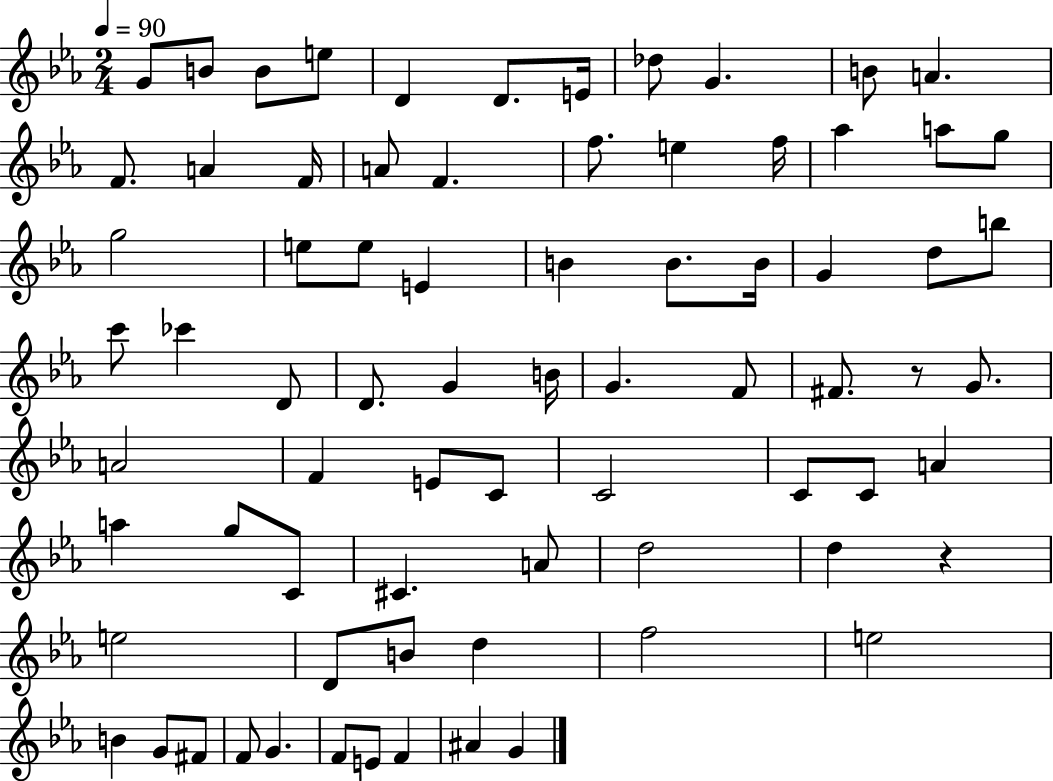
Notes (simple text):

G4/e B4/e B4/e E5/e D4/q D4/e. E4/s Db5/e G4/q. B4/e A4/q. F4/e. A4/q F4/s A4/e F4/q. F5/e. E5/q F5/s Ab5/q A5/e G5/e G5/h E5/e E5/e E4/q B4/q B4/e. B4/s G4/q D5/e B5/e C6/e Cb6/q D4/e D4/e. G4/q B4/s G4/q. F4/e F#4/e. R/e G4/e. A4/h F4/q E4/e C4/e C4/h C4/e C4/e A4/q A5/q G5/e C4/e C#4/q. A4/e D5/h D5/q R/q E5/h D4/e B4/e D5/q F5/h E5/h B4/q G4/e F#4/e F4/e G4/q. F4/e E4/e F4/q A#4/q G4/q